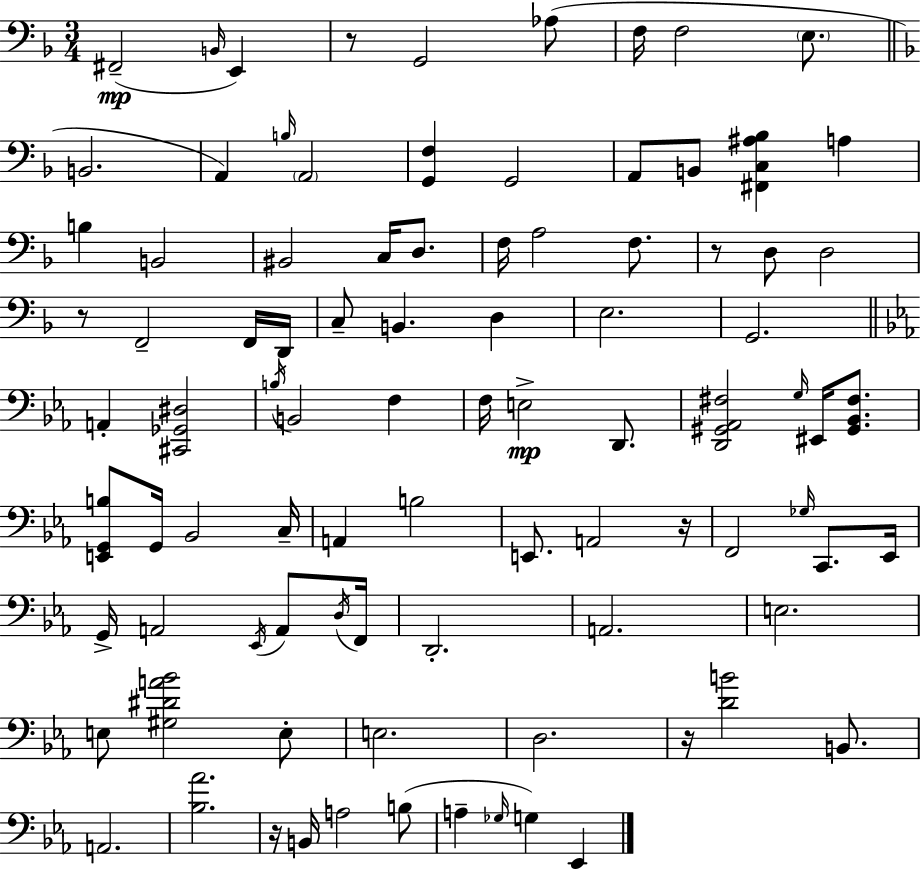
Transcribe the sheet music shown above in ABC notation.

X:1
T:
M:3/4
L:1/8
K:Dm clef=bass
(!mp!!tenuto!^F,,4 {=B,,/2} E,,2) | z G,,4 (_A, | F,/2 F,4 E,3/2 ||
K:Dm clef=bass
=B,,6 | A,,2) {=B,/2} A,,4 | [G,,F,]2 G,,4 | A,, =B,, [^F,,C,^A,_B,]2 =A,2 |
=B,2 =B,,4 | ^B,,4 C,/2 D,3/2 | F,/2 A,4 F,3/2 | z D, D,4 |
z !tenuto!F,,4 F,,/2 D,,/2 | !tenuto!C, =B,,3 D,2 | E,6 | G,,6 ||
K:Eb clef=bass
.=A,,2 [^C,,_G,,^D,]4 | {/=B,/2} =B,,4 F,2 | F,/2 !mp!!accent!=E,4 D,,3/2 | [D,,^G,,A,,^F,]4 {=G,/2} ^E,,/2 [^G,,B,,^F,]3/2 |
[=E,,G,,=B,] G,,/2 _B,,4 !tenuto!C,/2 | =A,,2 =B,4 | =E,,3/2 =A,,4 z/2 | F,,4 {_G,/2} C,,3/2 E,,/2 |
!accent!G,,/2 =A,,4 {/E,,/2} =A,, {/D,/2} F,,/2 | .D,,6 | =A,,6 | =E,6 |
=E, [^G,^D=AB]4 .=E, | =E,6 | D,6 | z/2 [D=B]4 =B,,3/2 |
=A,,6 | [B,A]6 | z/2 =B,,/2 =A,4 (=B, | !tenuto!=A,2 {_G,/2} =G,2) E,,2 |]